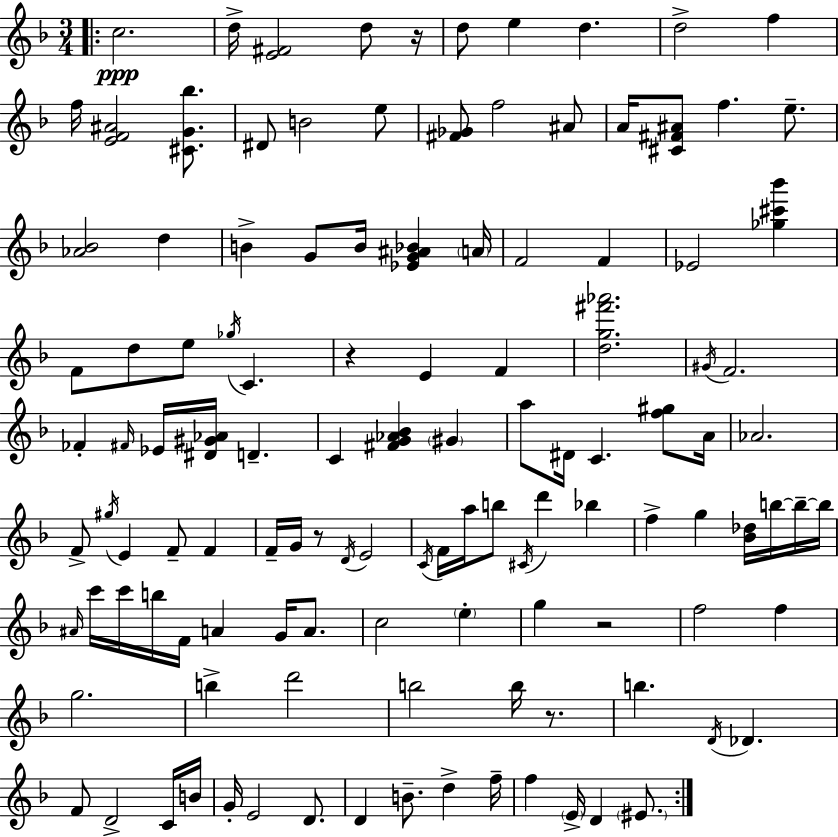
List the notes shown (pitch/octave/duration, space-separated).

C5/h. D5/s [E4,F#4]/h D5/e R/s D5/e E5/q D5/q. D5/h F5/q F5/s [E4,F4,A#4]/h [C#4,G4,Bb5]/e. D#4/e B4/h E5/e [F#4,Gb4]/e F5/h A#4/e A4/s [C#4,F#4,A#4]/e F5/q. E5/e. [Ab4,Bb4]/h D5/q B4/q G4/e B4/s [Eb4,G4,A#4,Bb4]/q A4/s F4/h F4/q Eb4/h [Gb5,C#6,Bb6]/q F4/e D5/e E5/e {Gb5/s} C4/q. R/q E4/q F4/q [D5,G5,F#6,Ab6]/h. {G#4/s} F4/h. Fb4/q {F#4/s} Eb4/s [D#4,G#4,Ab4]/s D4/q. C4/q [F#4,G4,Ab4,Bb4]/q G#4/q A5/e D#4/s C4/q. [F5,G#5]/e A4/s Ab4/h. F4/e {G#5/s} E4/q F4/e F4/q F4/s G4/s R/e {D4/s} E4/h {C4/s} F4/s A5/s B5/e {C#4/s} D6/q Bb5/q F5/q G5/q [Bb4,Db5]/s B5/s B5/s B5/s {A#4/s} C6/s C6/s B5/s F4/s A4/q G4/s A4/e. C5/h E5/q G5/q R/h F5/h F5/q G5/h. B5/q D6/h B5/h B5/s R/e. B5/q. {D4/s} Db4/q. F4/e D4/h C4/s B4/s G4/s E4/h D4/e. D4/q B4/e. D5/q F5/s F5/q E4/s D4/q E#4/e.